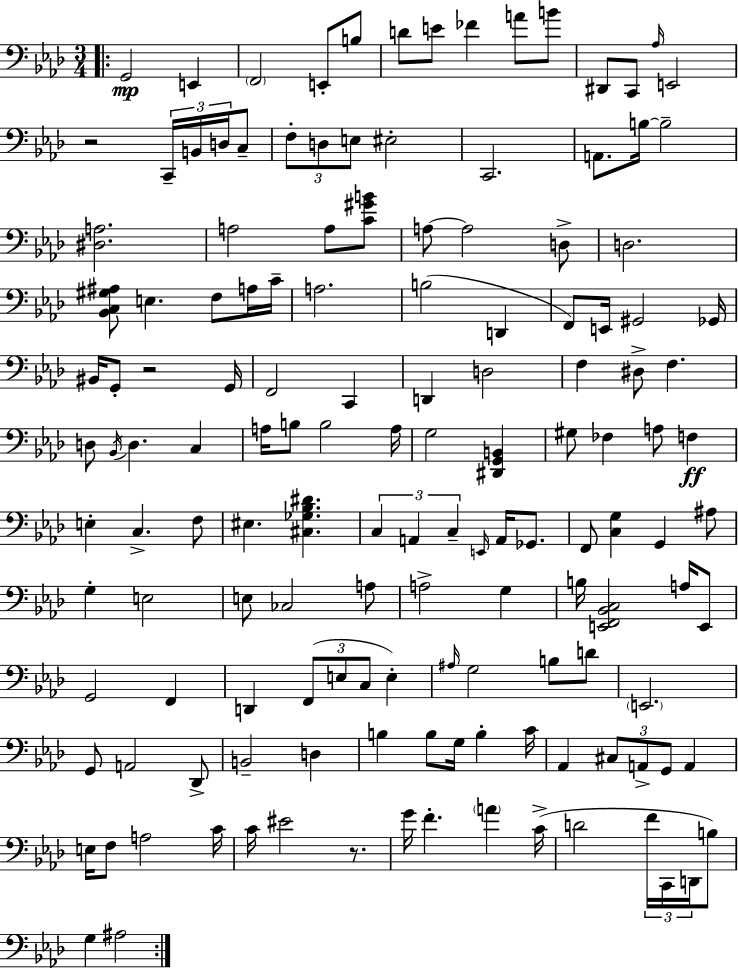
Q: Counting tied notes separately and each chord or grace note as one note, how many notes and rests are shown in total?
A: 143